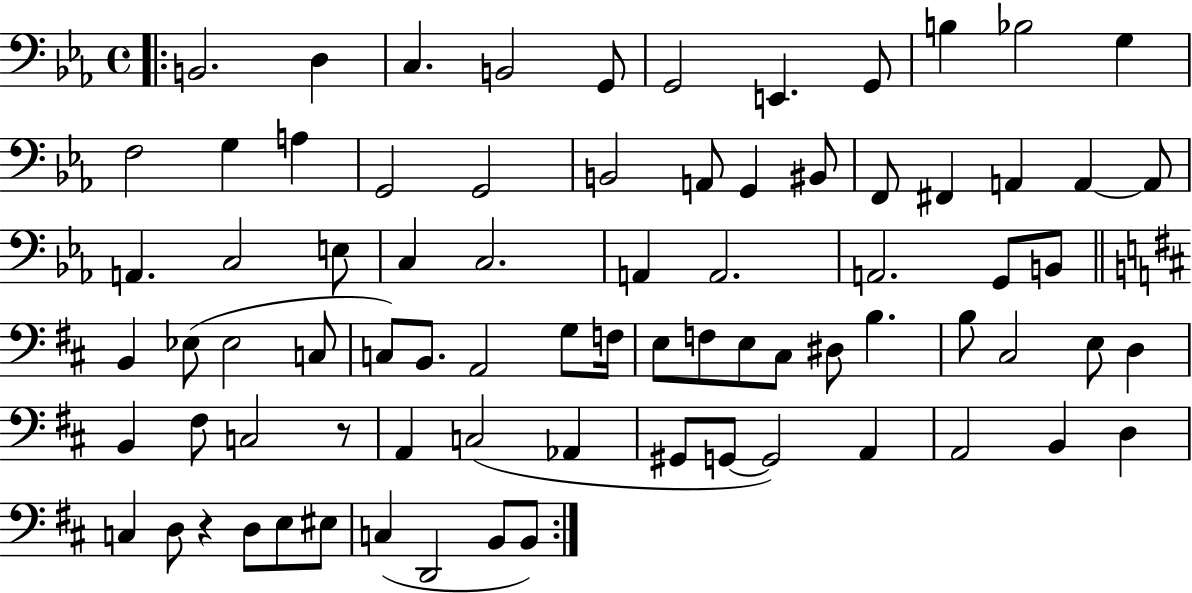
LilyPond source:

{
  \clef bass
  \time 4/4
  \defaultTimeSignature
  \key ees \major
  \repeat volta 2 { \bar ".|:" b,2. d4 | c4. b,2 g,8 | g,2 e,4. g,8 | b4 bes2 g4 | \break f2 g4 a4 | g,2 g,2 | b,2 a,8 g,4 bis,8 | f,8 fis,4 a,4 a,4~ a,8 | \break a,4. c2 e8 | c4 c2. | a,4 a,2. | a,2. g,8 b,8 | \break \bar "||" \break \key b \minor b,4 ees8( ees2 c8 | c8) b,8. a,2 g8 f16 | e8 f8 e8 cis8 dis8 b4. | b8 cis2 e8 d4 | \break b,4 fis8 c2 r8 | a,4 c2( aes,4 | gis,8 g,8~ g,2) a,4 | a,2 b,4 d4 | \break c4 d8 r4 d8 e8 eis8 | c4( d,2 b,8 b,8) | }
}